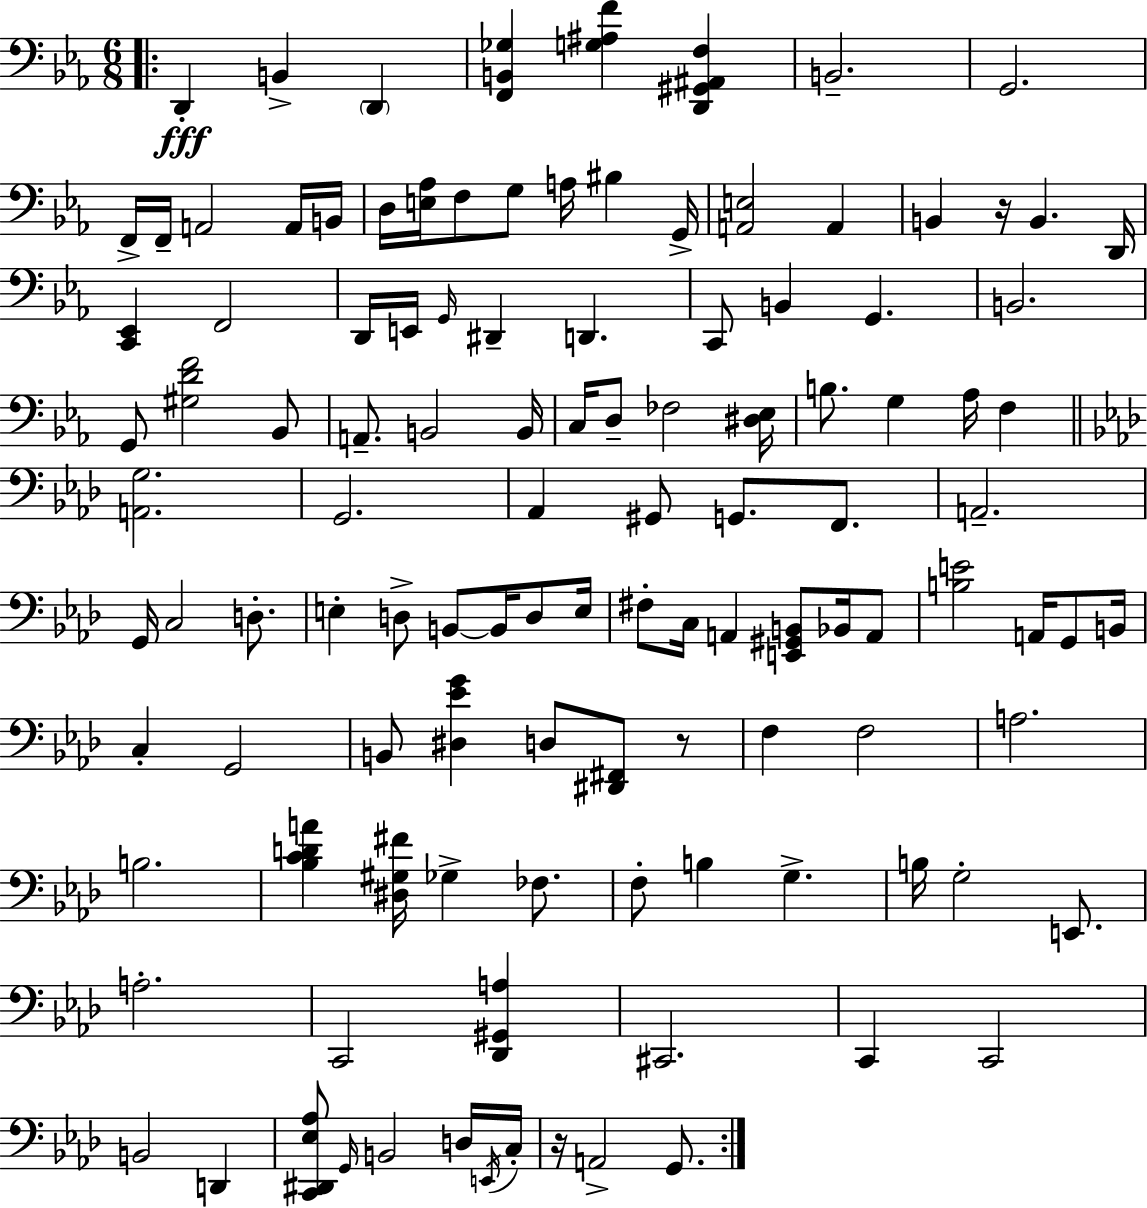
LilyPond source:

{
  \clef bass
  \numericTimeSignature
  \time 6/8
  \key ees \major
  \repeat volta 2 { \bar ".|:" d,4-.\fff b,4-> \parenthesize d,4 | <f, b, ges>4 <g ais f'>4 <d, gis, ais, f>4 | b,2.-- | g,2. | \break f,16-> f,16-- a,2 a,16 b,16 | d16 <e aes>16 f8 g8 a16 bis4 g,16-> | <a, e>2 a,4 | b,4 r16 b,4. d,16 | \break <c, ees,>4 f,2 | d,16 e,16 \grace { g,16 } dis,4-- d,4. | c,8 b,4 g,4. | b,2. | \break g,8 <gis d' f'>2 bes,8 | a,8.-- b,2 b,16 | c16 d8-- fes2 <dis ees>16 | b8. g4 aes16 f4 | \break \bar "||" \break \key aes \major <a, g>2. | g,2. | aes,4 gis,8 g,8. f,8. | a,2.-- | \break g,16 c2 d8.-. | e4-. d8-> b,8~ b,16 d8 e16 | fis8-. c16 a,4 <e, gis, b,>8 bes,16 a,8 | <b e'>2 a,16 g,8 b,16 | \break c4-. g,2 | b,8 <dis ees' g'>4 d8 <dis, fis,>8 r8 | f4 f2 | a2. | \break b2. | <bes c' d' a'>4 <dis gis fis'>16 ges4-> fes8. | f8-. b4 g4.-> | b16 g2-. e,8. | \break a2.-. | c,2 <des, gis, a>4 | cis,2. | c,4 c,2 | \break b,2 d,4 | <c, dis, ees aes>8 \grace { g,16 } b,2 d16 \acciaccatura { e,16 } c16-. | r16 a,2-> g,8. | }
}